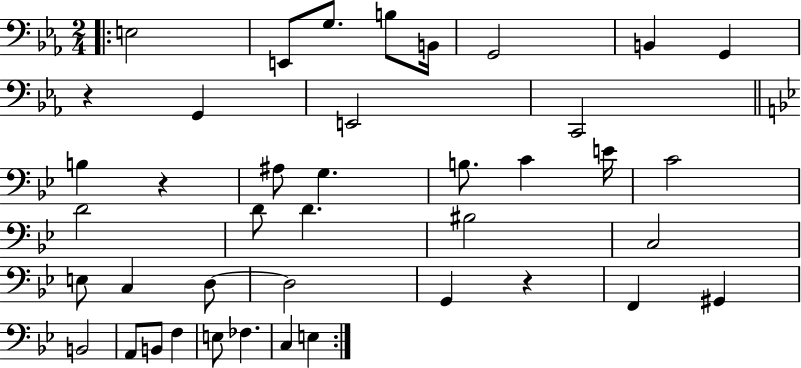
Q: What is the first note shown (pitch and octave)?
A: E3